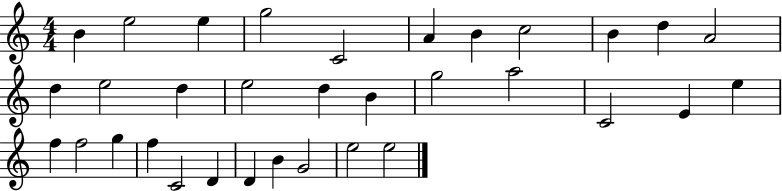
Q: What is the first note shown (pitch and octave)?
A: B4